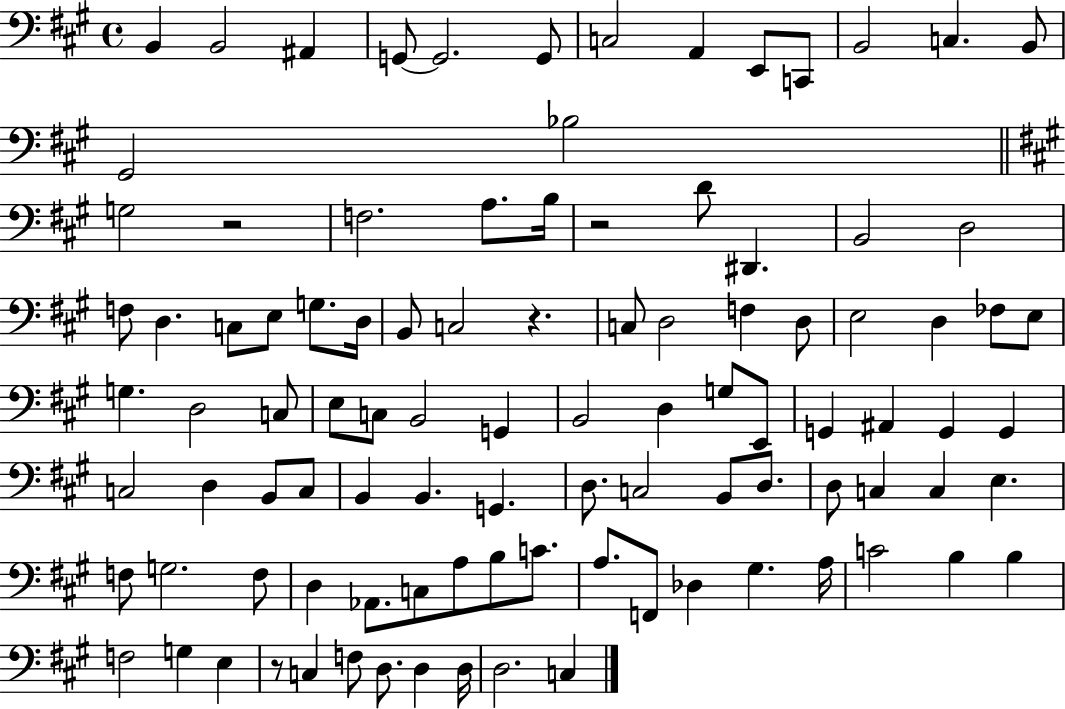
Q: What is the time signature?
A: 4/4